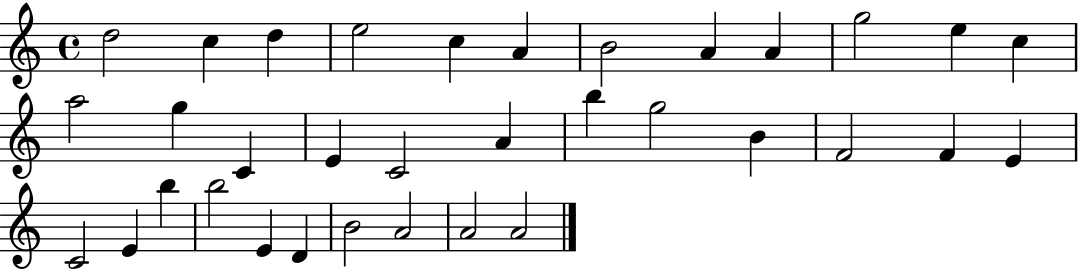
X:1
T:
M:C
L:1/8
K:C
d4 c2 d2 | e4 c2 A2 | B4 A2 A2 | g4 e2 c2 |
a4 g2 C2 | E2 C4 A2 | b2 g4 B2 | F4 F2 E2 |
C4 E2 b2 | b4 E2 D2 | B4 A4 | A4 A4 |]